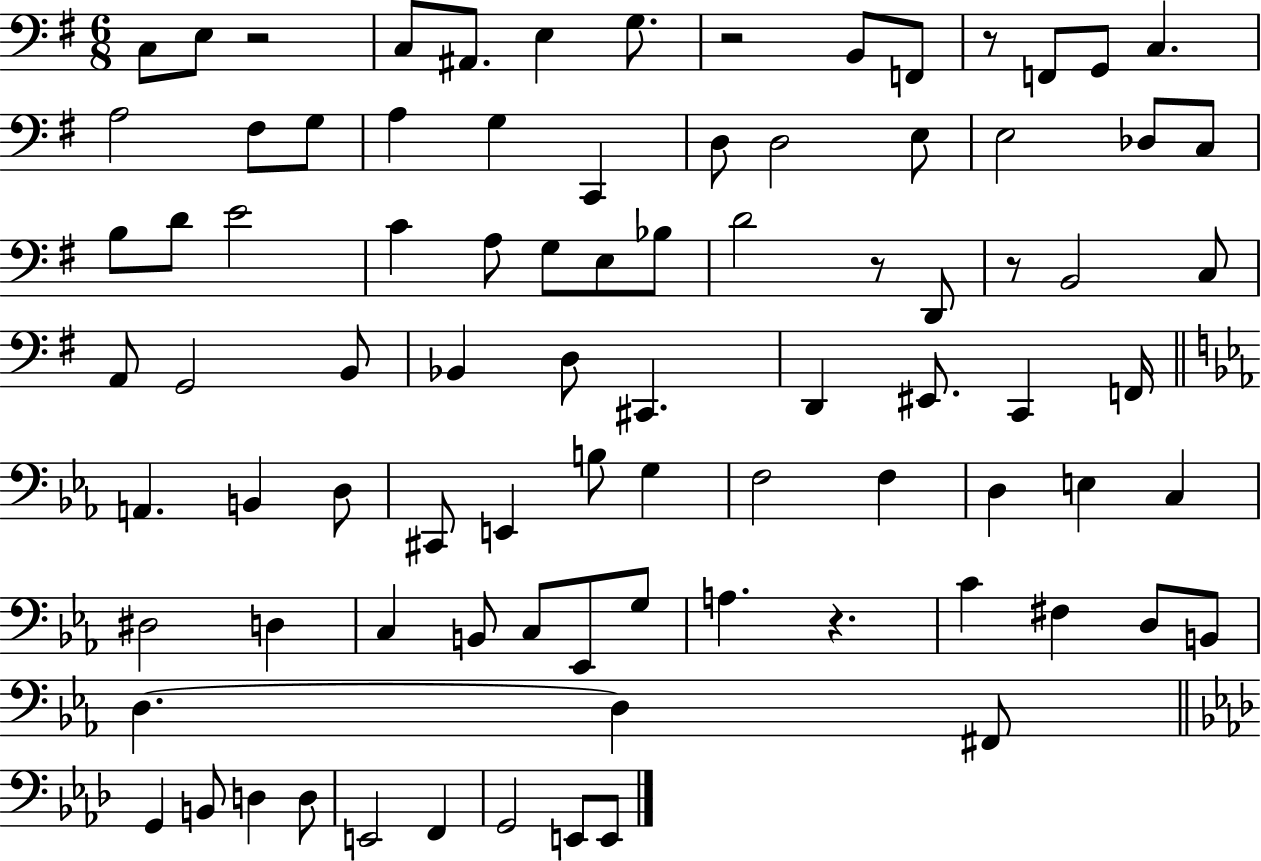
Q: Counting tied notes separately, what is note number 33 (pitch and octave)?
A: D2